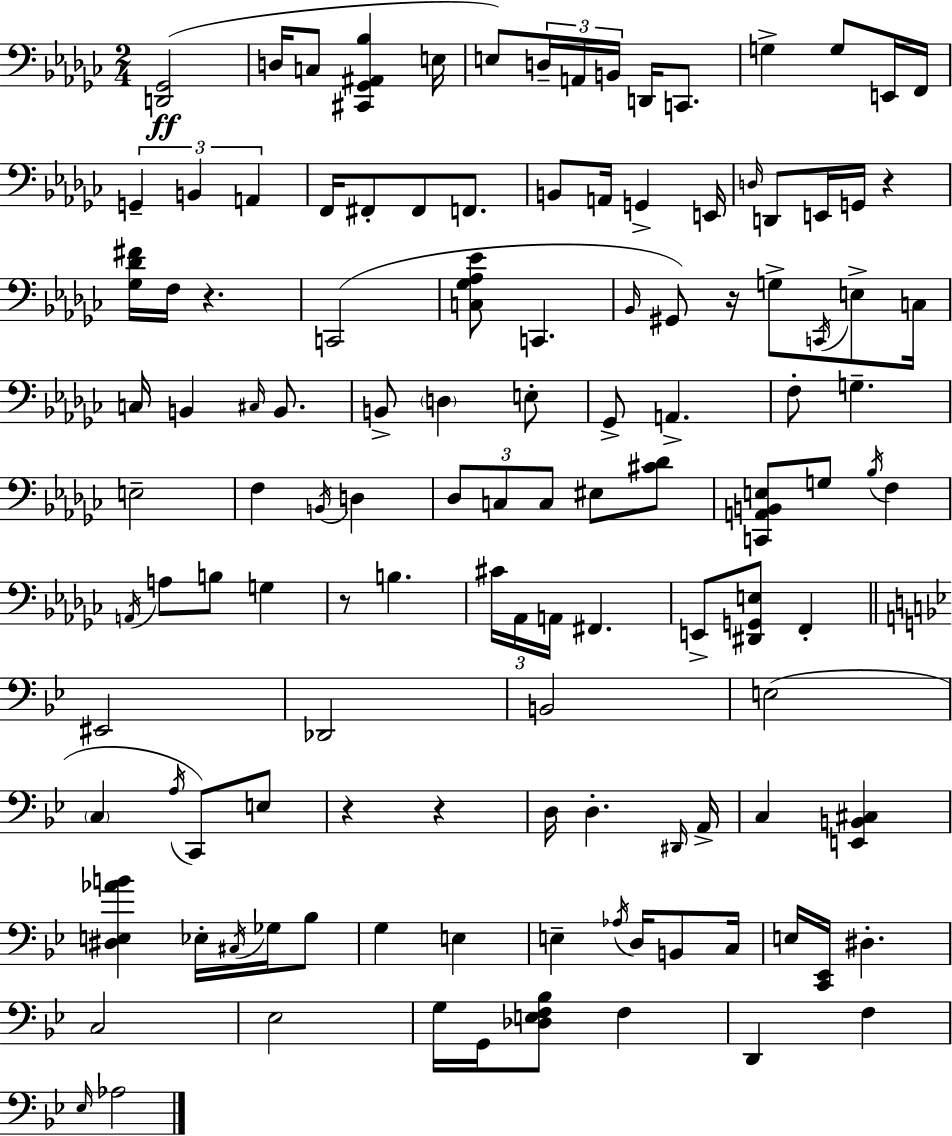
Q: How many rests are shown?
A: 6